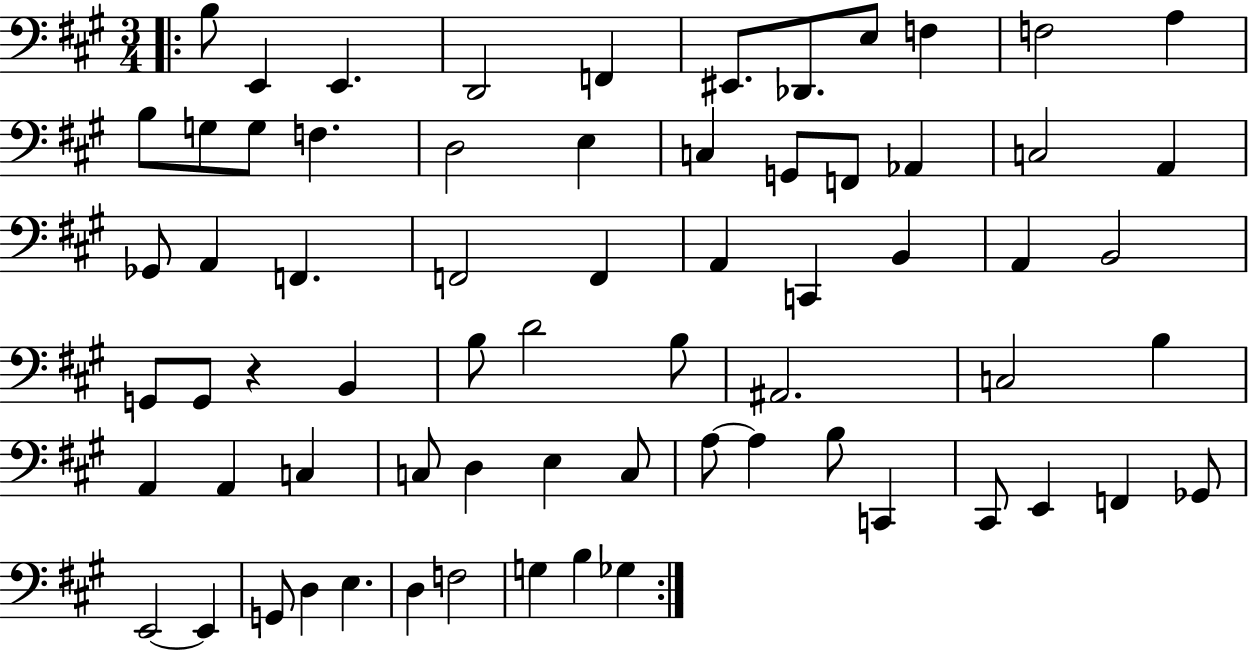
X:1
T:
M:3/4
L:1/8
K:A clef=bass
|: B, E,,2 E,,3 | D,,4 =F,,2 | ^E,,3/2 _D,,3/2 =E, =F,2 | =F,4 A,2 |
B, =G, =G, =F,3 | D,4 E,2 | =C,2 =G,, =F,, _A,,2 | =C,4 A,,2 |
_G,, A,,2 =F,,3 | =F,,4 =F,,2 | A,,2 =C,,2 B,,2 | A,,2 B,,4 |
=G,, =G,, z2 B,,2 | B, D4 B, | ^A,,6 | =C,4 B,2 |
A,,2 A,,2 =C,2 | =C, D,2 E,2 =C, | A,- A,2 B, =C,,2 | C,, E,,2 =F,,2 _G,, |
E,,4- E,,2 | =G,, D,2 E,3 | D,2 =F,4 | =G,2 B,2 _G,2 :|